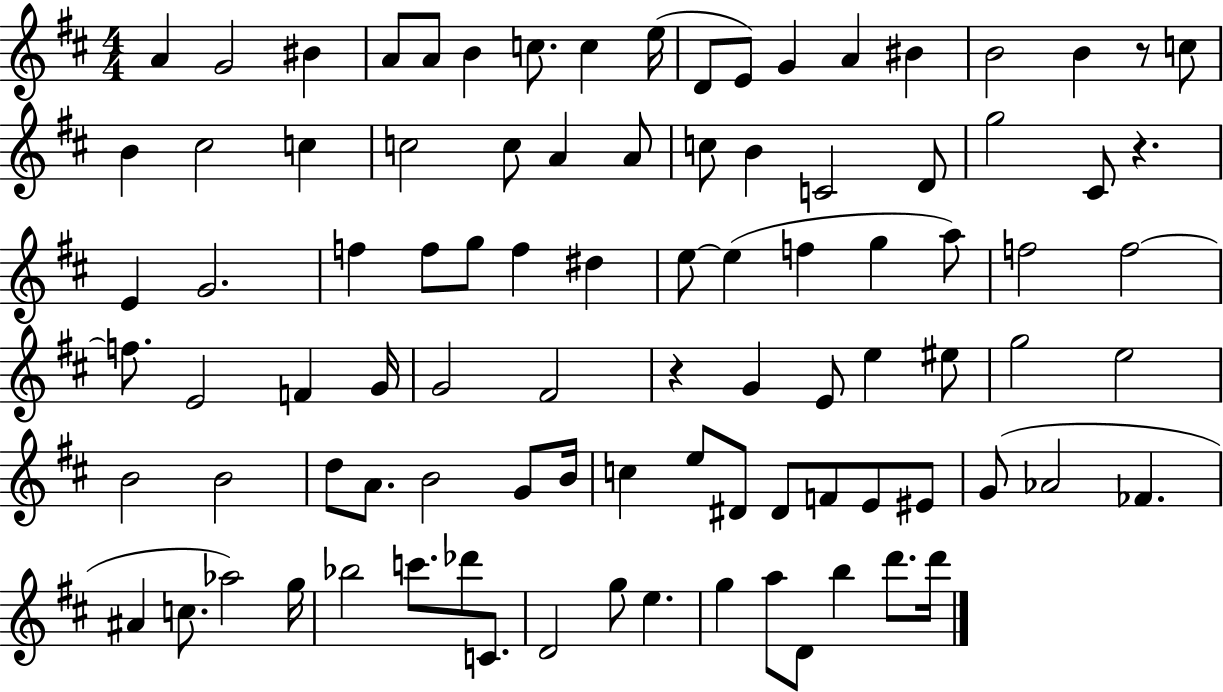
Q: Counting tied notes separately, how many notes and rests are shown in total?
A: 93